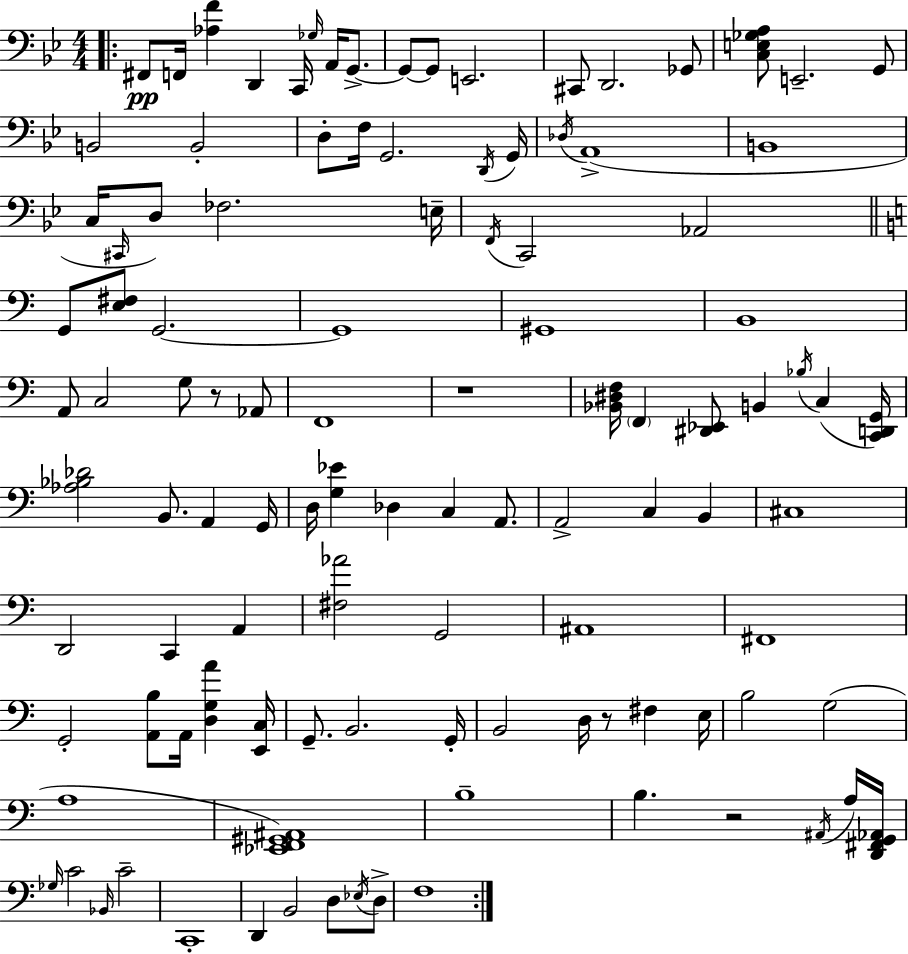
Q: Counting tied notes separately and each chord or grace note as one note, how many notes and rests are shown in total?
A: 109